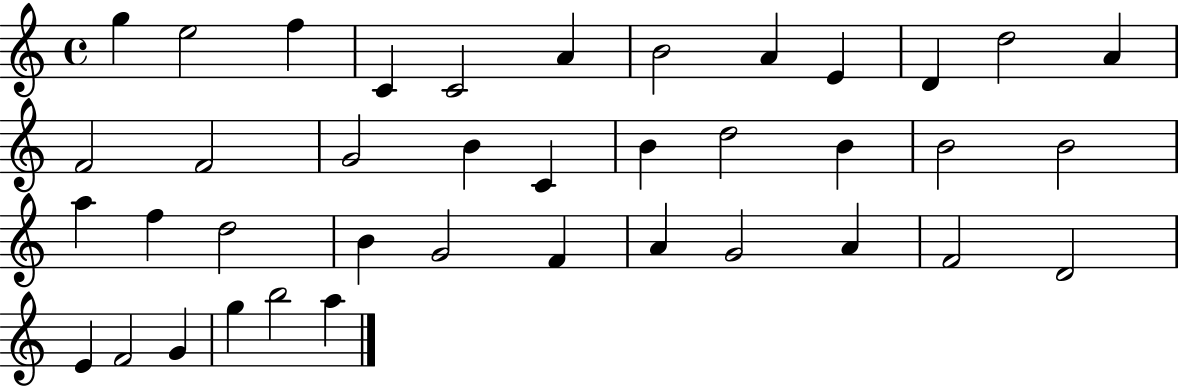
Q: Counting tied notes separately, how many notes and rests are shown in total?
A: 39